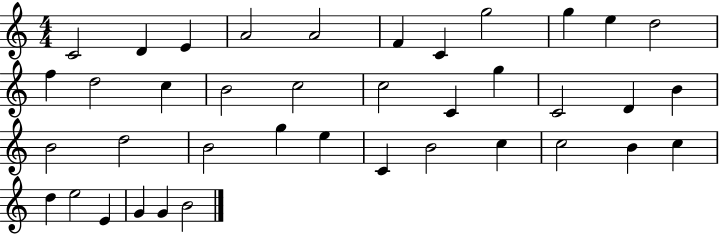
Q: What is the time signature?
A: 4/4